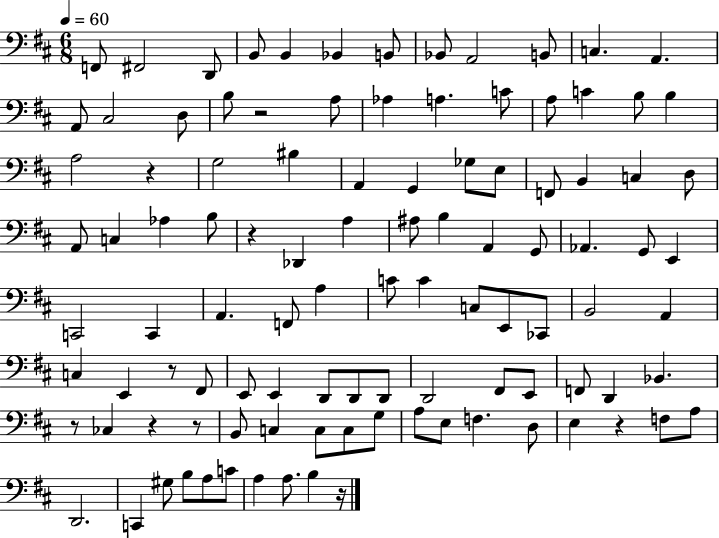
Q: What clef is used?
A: bass